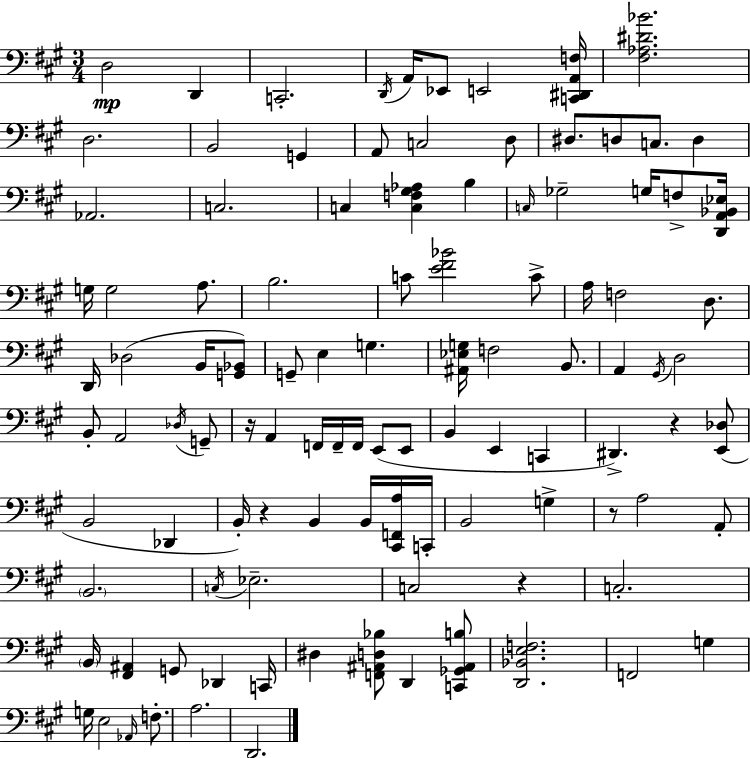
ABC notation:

X:1
T:
M:3/4
L:1/8
K:A clef=bass
!mp!D,4 D,,2 | .=C,,6 | {/D,,/2} A,,/2 _E,, =E,,4 [=C,,^D,,A,,=F,]/2 | [F,_A,^D_B]6 |
D,6 | B,,4 =G,,2 | A,, =C,4 D, | ^D,3/2 =D, =C,3/2 =D,2 |
_A,,6 | =C,6 | =C,2 [=C,=F,G,_A,]2 B,2 | {=C,/2} !tenuto!_G,4 =G,/2 !accent!=F, [D,,A,,_B,,_E,]/2 |
=G,/2 =G,4 A,3/2 | B,6 | =C [EF_B]4 !accent!=C | A,/2 =F,4 D,3/2 |
D,,/2 (_D,4 B,,/2 [=G,,_B,,]) | !tenuto!=G,, E,2 =G,3 | [^A,,_E,=G,]/2 =F,4 B,,3/2 | A,,2 {/G,,/2} D,4 |
.B,, A,,4 {/_D,/2} !tenuto!=G,, | z/2 A,,2 =F,,/2 !tenuto!=F,,/2 =F,,/2 (E,, E,, | B,,2 E,,2 =C,,2 | !accent!^D,,3) z2 ([E,,_D,] |
B,,4 _D,,2 | .B,,/2) z2 B,,2 B,,/2 [C,,=F,,A,]/2 .=C,,/2 | B,,4 !accent!=G,2 | z A,4 .A,, |
B,,6 | {/=C,/2} !tenuto!_E,6 | =C,4 z2 | .=C,6 |
B,,/2 [F,,^A,,]2 =G,, _D,,2 =C,,/2 | ^D,2 [=F,,^A,,=D,_B,] =D,,2 [=C,,_G,,^A,,=B,] | [D,,_B,,E,=F,]6 | =F,,4 =G,2 |
=G,/2 E,4 {_A,,/2} .=F,3/2 | A,6 | D,,6 |]